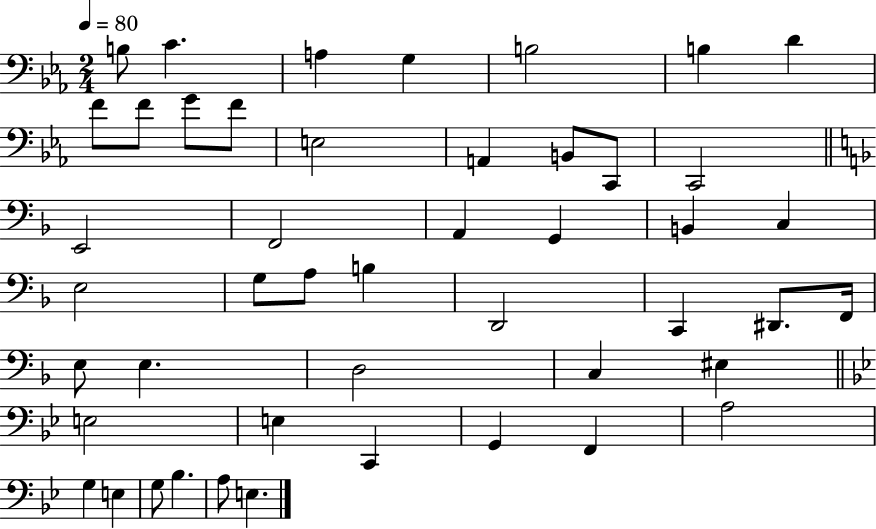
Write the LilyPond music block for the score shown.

{
  \clef bass
  \numericTimeSignature
  \time 2/4
  \key ees \major
  \tempo 4 = 80
  b8 c'4. | a4 g4 | b2 | b4 d'4 | \break f'8 f'8 g'8 f'8 | e2 | a,4 b,8 c,8 | c,2 | \break \bar "||" \break \key d \minor e,2 | f,2 | a,4 g,4 | b,4 c4 | \break e2 | g8 a8 b4 | d,2 | c,4 dis,8. f,16 | \break e8 e4. | d2 | c4 eis4 | \bar "||" \break \key bes \major e2 | e4 c,4 | g,4 f,4 | a2 | \break g4 e4 | g8 bes4. | a8 e4. | \bar "|."
}